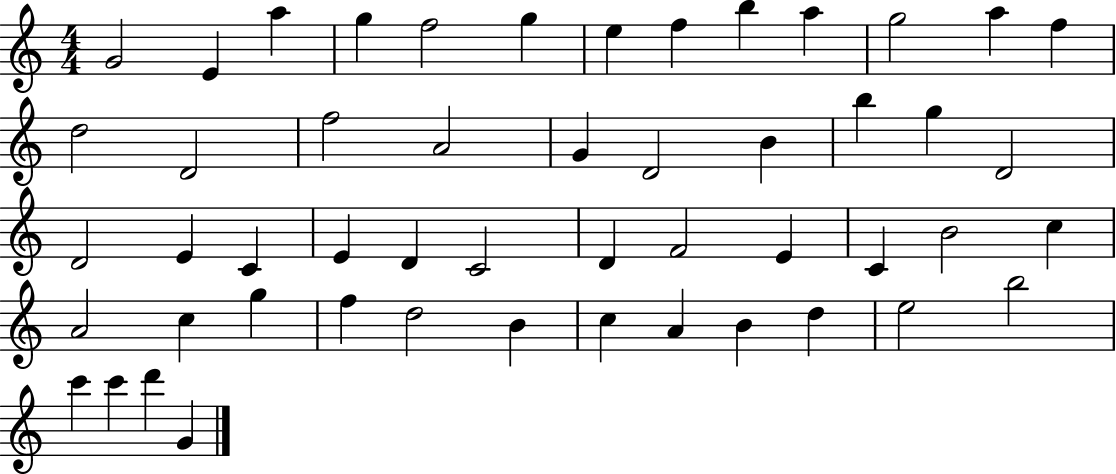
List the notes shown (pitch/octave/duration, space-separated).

G4/h E4/q A5/q G5/q F5/h G5/q E5/q F5/q B5/q A5/q G5/h A5/q F5/q D5/h D4/h F5/h A4/h G4/q D4/h B4/q B5/q G5/q D4/h D4/h E4/q C4/q E4/q D4/q C4/h D4/q F4/h E4/q C4/q B4/h C5/q A4/h C5/q G5/q F5/q D5/h B4/q C5/q A4/q B4/q D5/q E5/h B5/h C6/q C6/q D6/q G4/q